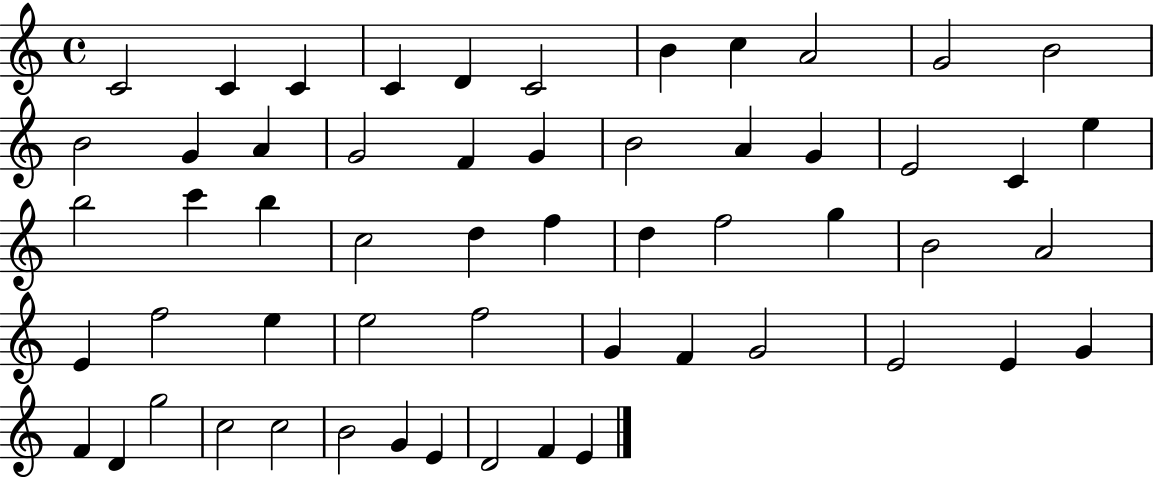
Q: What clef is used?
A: treble